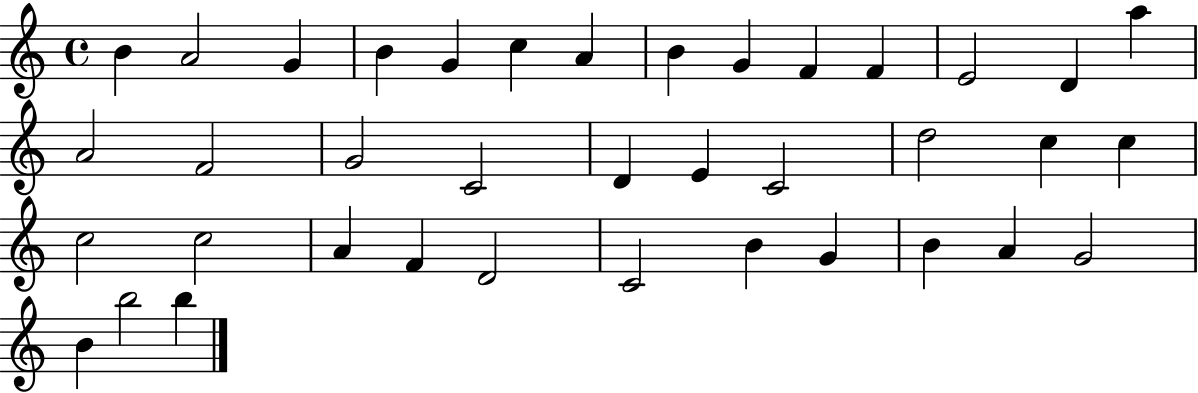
B4/q A4/h G4/q B4/q G4/q C5/q A4/q B4/q G4/q F4/q F4/q E4/h D4/q A5/q A4/h F4/h G4/h C4/h D4/q E4/q C4/h D5/h C5/q C5/q C5/h C5/h A4/q F4/q D4/h C4/h B4/q G4/q B4/q A4/q G4/h B4/q B5/h B5/q